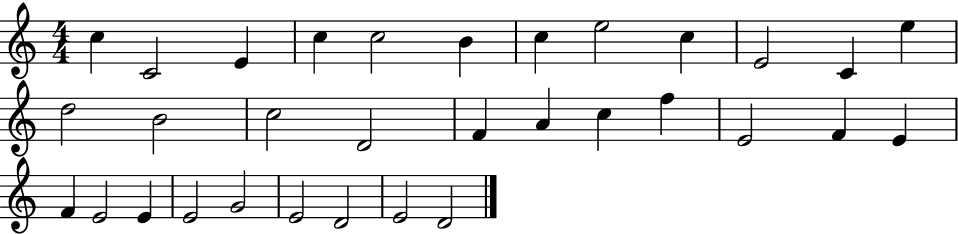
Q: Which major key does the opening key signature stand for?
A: C major